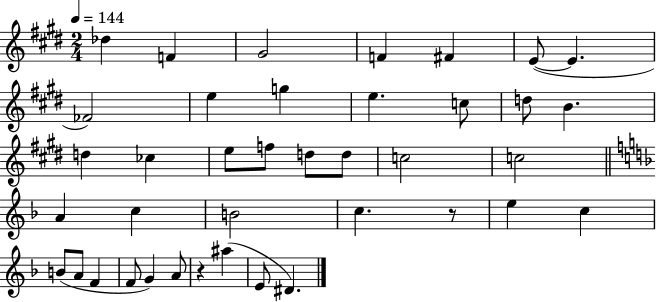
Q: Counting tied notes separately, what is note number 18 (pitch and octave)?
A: F5